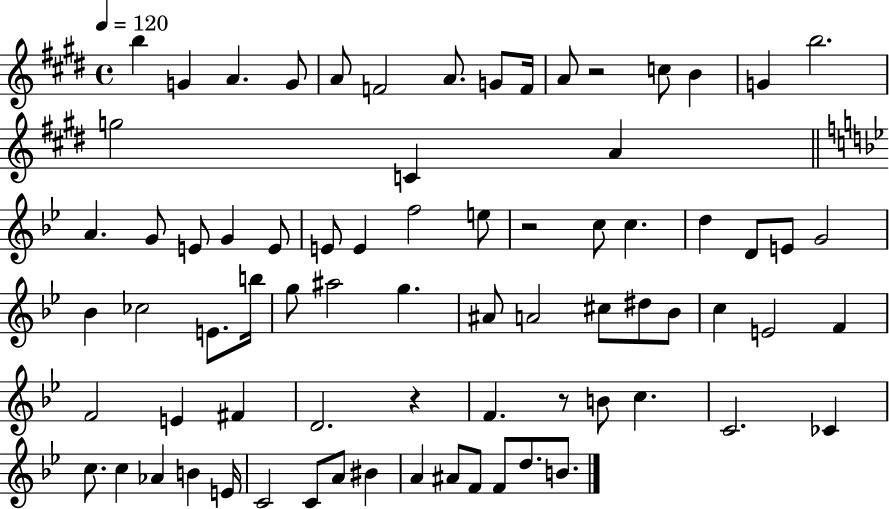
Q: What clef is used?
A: treble